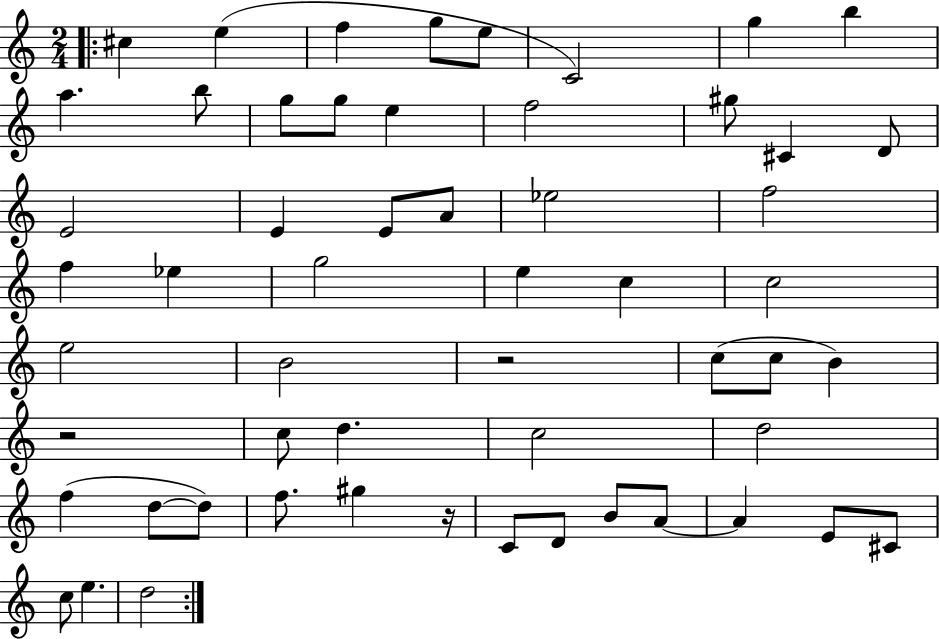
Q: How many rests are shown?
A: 3